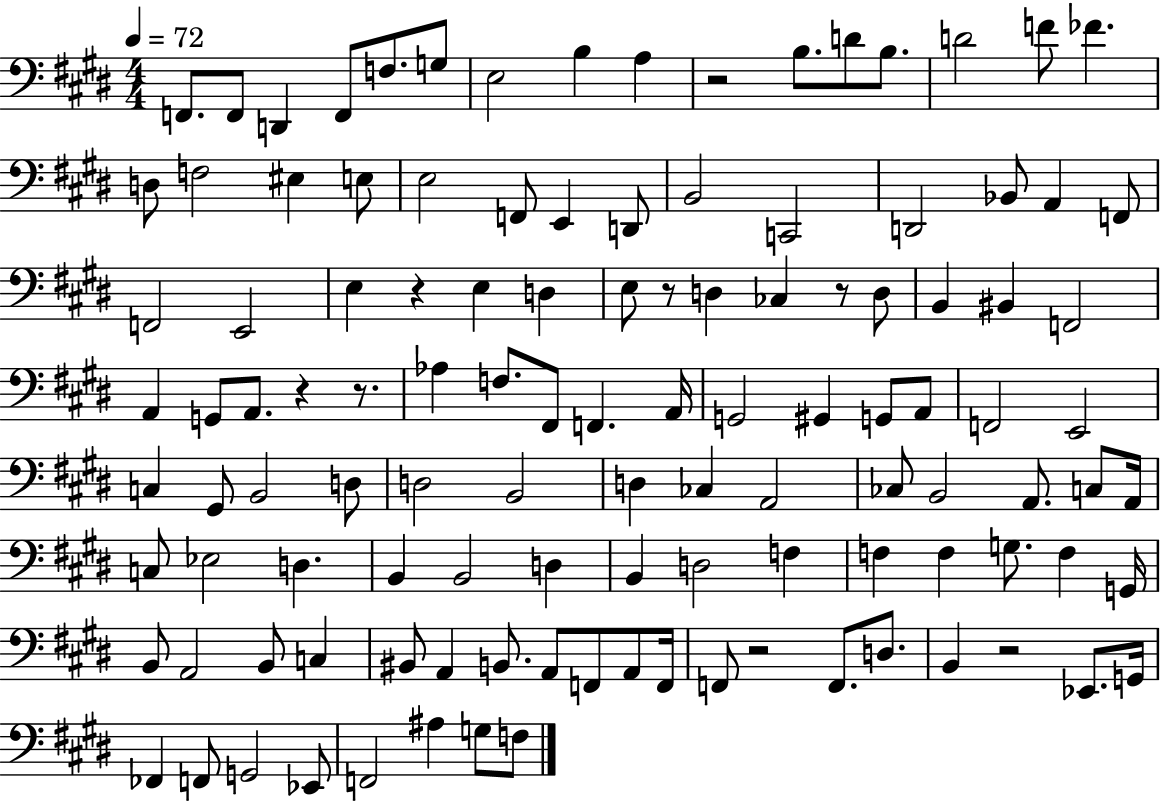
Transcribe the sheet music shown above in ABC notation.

X:1
T:
M:4/4
L:1/8
Q:1/4=72
K:E clef=bass
=F,,3/2 =F,, =D,,2 =F,, =F,3/2 =G, | E,4 B,2 A,2 | z4 B,3/2 =D B,3/2 | =D4 =F _F3 |
=D, =F,4 ^E,2 =E, | E,4 =F,, E,,2 =D,, | B,,4 =C,,4 | =D,,4 _B,, A,,2 =F,, |
=F,,4 E,,4 | E,2 z2 E,2 =D,2 | E, z =D,2 _C,2 z =D, | B,,2 ^B,,2 =F,,4 |
A,,2 =G,, A,,3/2 z2 z3/2 | _A,2 =F,3/2 ^F,, =F,,3 =A,,/2 | =G,,4 ^G,,2 =G,, A,, | =F,,4 E,,4 |
=C,2 G,, B,,4 =D, | =D,4 B,,4 | =D,2 _C,2 A,,4 | _C, B,,4 A,,3/2 =C, A,,/2 |
=C, _E,4 =D,3 | B,,2 B,,4 =D,2 | B,,2 =D,4 =F,2 | =F,2 =F,2 =G,3/2 =F,2 =G,,/2 |
B,, A,,4 B,, =C,2 | ^B,, A,,2 =B,,3/2 A,, =F,, A,, =F,,/2 | =F,, z4 =F,,3/2 =D,3/2 | B,,2 z4 _E,,3/2 =G,,/2 |
_F,,2 =F,, =G,,4 _E,, | =F,,4 ^A,2 =G, =F, |]